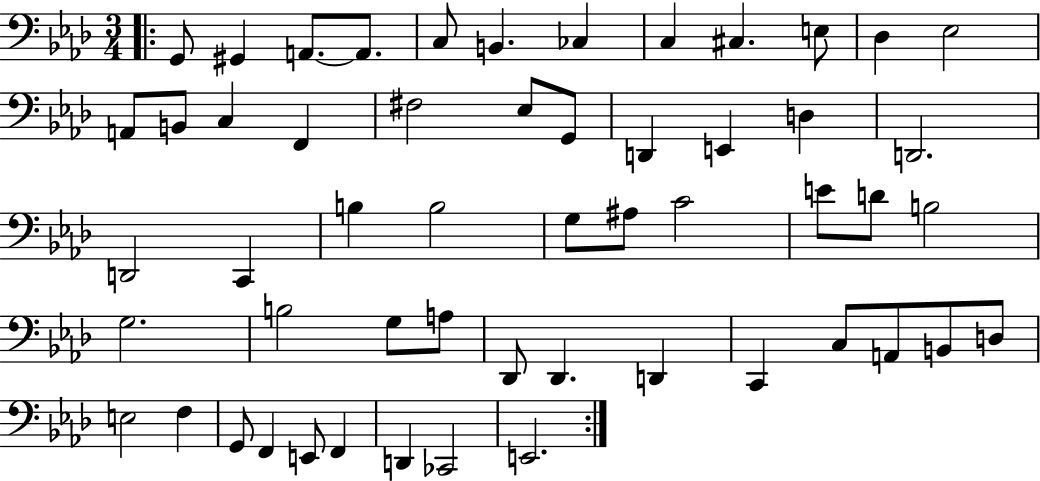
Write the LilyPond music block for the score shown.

{
  \clef bass
  \numericTimeSignature
  \time 3/4
  \key aes \major
  \repeat volta 2 { \bar ".|:" g,8 gis,4 a,8.~ a,8. | c8 b,4. ces4 | c4 cis4. e8 | des4 ees2 | \break a,8 b,8 c4 f,4 | fis2 ees8 g,8 | d,4 e,4 d4 | d,2. | \break d,2 c,4 | b4 b2 | g8 ais8 c'2 | e'8 d'8 b2 | \break g2. | b2 g8 a8 | des,8 des,4. d,4 | c,4 c8 a,8 b,8 d8 | \break e2 f4 | g,8 f,4 e,8 f,4 | d,4 ces,2 | e,2. | \break }
}